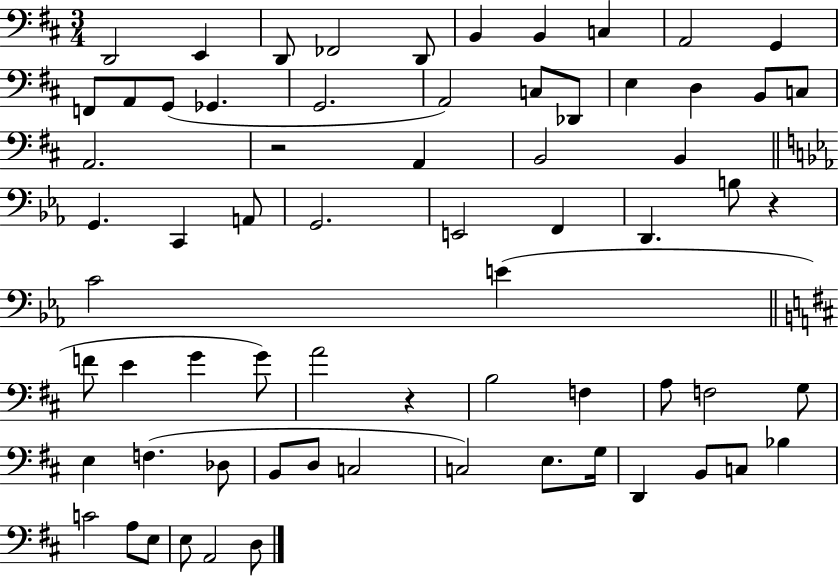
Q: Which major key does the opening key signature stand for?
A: D major